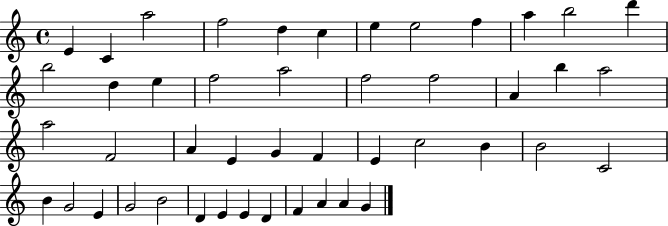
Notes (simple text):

E4/q C4/q A5/h F5/h D5/q C5/q E5/q E5/h F5/q A5/q B5/h D6/q B5/h D5/q E5/q F5/h A5/h F5/h F5/h A4/q B5/q A5/h A5/h F4/h A4/q E4/q G4/q F4/q E4/q C5/h B4/q B4/h C4/h B4/q G4/h E4/q G4/h B4/h D4/q E4/q E4/q D4/q F4/q A4/q A4/q G4/q